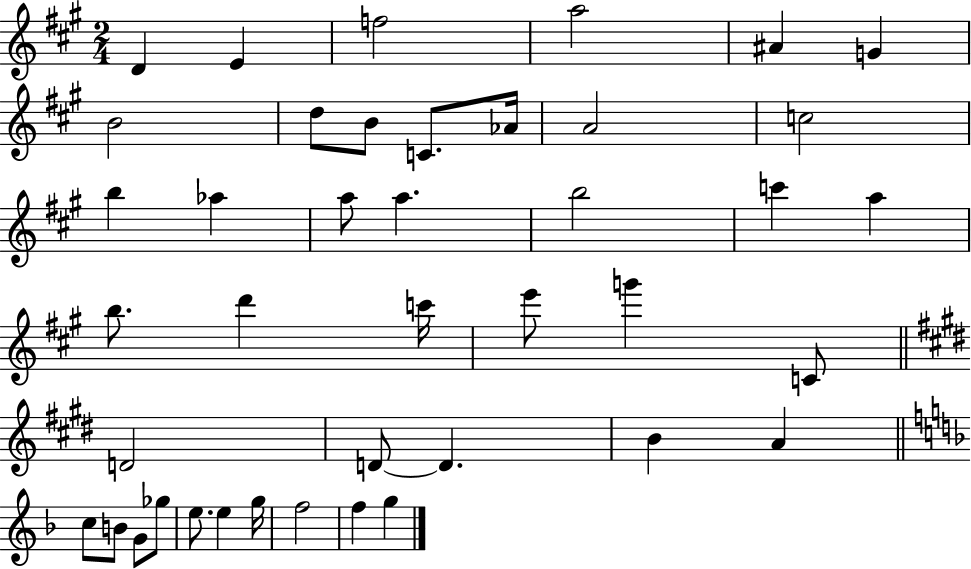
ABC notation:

X:1
T:
M:2/4
L:1/8
K:A
D2 E2 | =f4 | a4 | ^A2 =G2 |
B4 | d B =C3/2 _A/2 | A4 | =c4 |
b2 _a2 | a a3 | b4 | =c'2 a2 |
b3/2 d'2 =c'/2 | e' =g'2 =C ||
K:E
=D4 | =D- =D3 | B2 A2 ||
K:F
c =B G _g | e3/2 e2 g/2 | f4 | f2 g2 |]